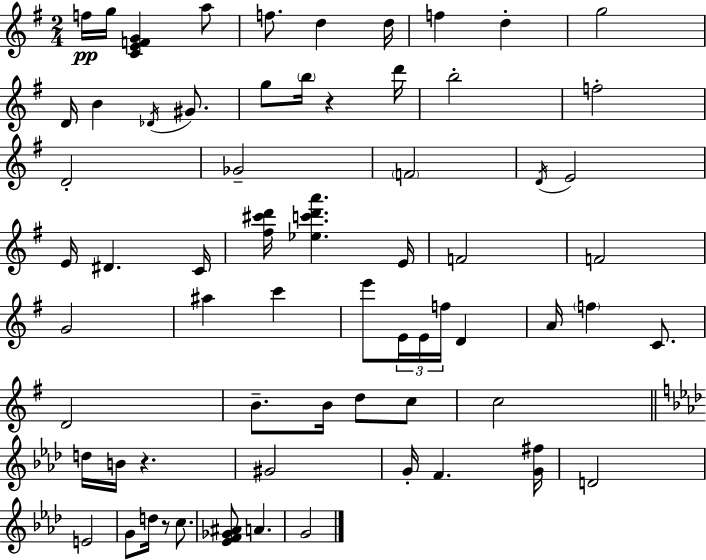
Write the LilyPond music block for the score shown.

{
  \clef treble
  \numericTimeSignature
  \time 2/4
  \key g \major
  f''16\pp g''16 <c' e' f' g'>4 a''8 | f''8. d''4 d''16 | f''4 d''4-. | g''2 | \break d'16 b'4 \acciaccatura { des'16 } gis'8. | g''8 \parenthesize b''16 r4 d'''16 | b''2-. | f''2-. | \break d'2-. | ges'2-- | \parenthesize f'2 | \acciaccatura { d'16 } e'2 | \break e'16 dis'4. c'16 | <fis'' cis''' d'''>16 <ees'' c''' d''' a'''>4. e'16 | f'2 | f'2 | \break g'2 | ais''4 c'''4 | e'''8 \tuplet 3/2 { e'16 e'16 f''16 } d'4 | a'16 \parenthesize f''4 c'8. | \break d'2 | b'8.-- b'16 d''8 c''8 | c''2 | \bar "||" \break \key f \minor d''16 b'16 r4. | gis'2 | g'16-. f'4. <g' fis''>16 | d'2 | \break e'2 | g'8 d''16 r8 c''8. | <ees' f' ges' ais'>8 a'4. | g'2 | \break \bar "|."
}